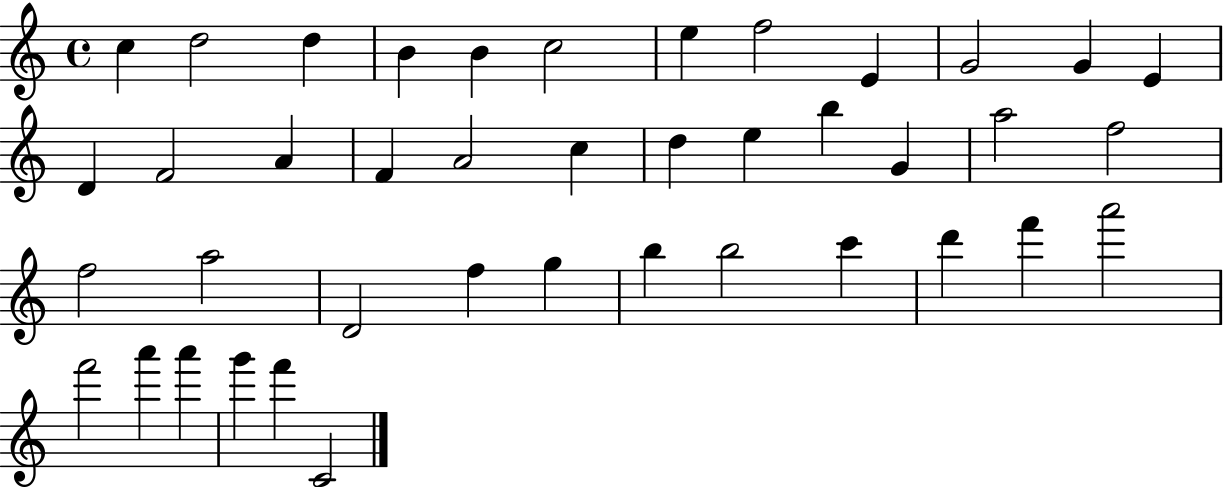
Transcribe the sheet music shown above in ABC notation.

X:1
T:
M:C
L:1/8
K:C
c2 d4 d2 | B2 B2 c4 | e2 f4 E2 | G4 G2 E2 |
D2 F4 A2 | F2 A4 c2 | d2 e2 b2 G2 | a4 f4 |
f4 a4 | D4 f2 g2 | b2 b4 c'2 | d'2 f'2 a'4 |
f'4 a'2 a'2 | g'2 f'2 C4 |]